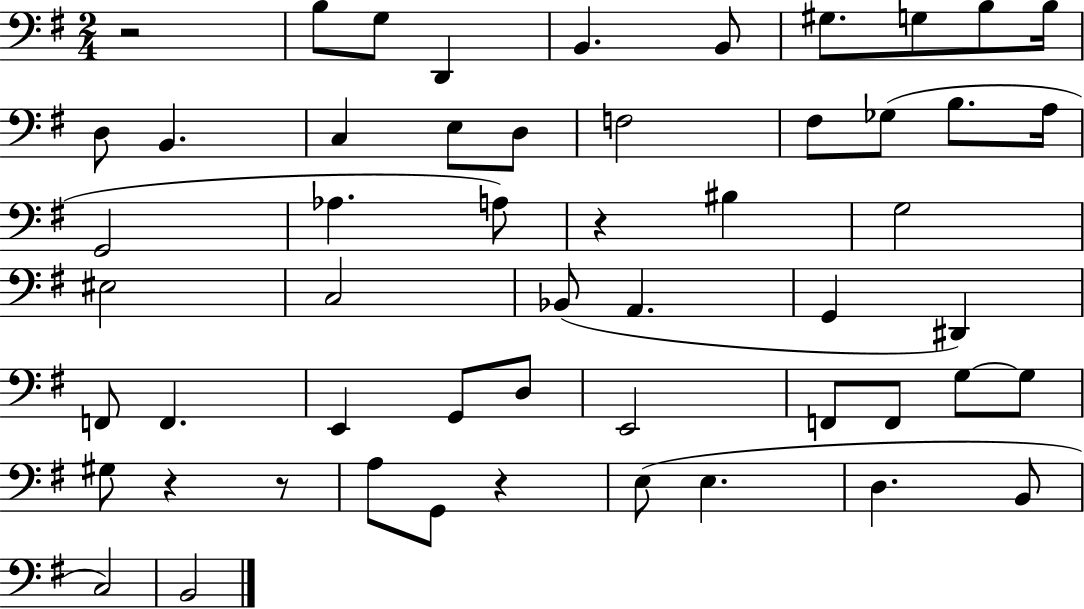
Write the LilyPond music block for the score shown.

{
  \clef bass
  \numericTimeSignature
  \time 2/4
  \key g \major
  r2 | b8 g8 d,4 | b,4. b,8 | gis8. g8 b8 b16 | \break d8 b,4. | c4 e8 d8 | f2 | fis8 ges8( b8. a16 | \break g,2 | aes4. a8) | r4 bis4 | g2 | \break eis2 | c2 | bes,8( a,4. | g,4 dis,4) | \break f,8 f,4. | e,4 g,8 d8 | e,2 | f,8 f,8 g8~ g8 | \break gis8 r4 r8 | a8 g,8 r4 | e8( e4. | d4. b,8 | \break c2) | b,2 | \bar "|."
}